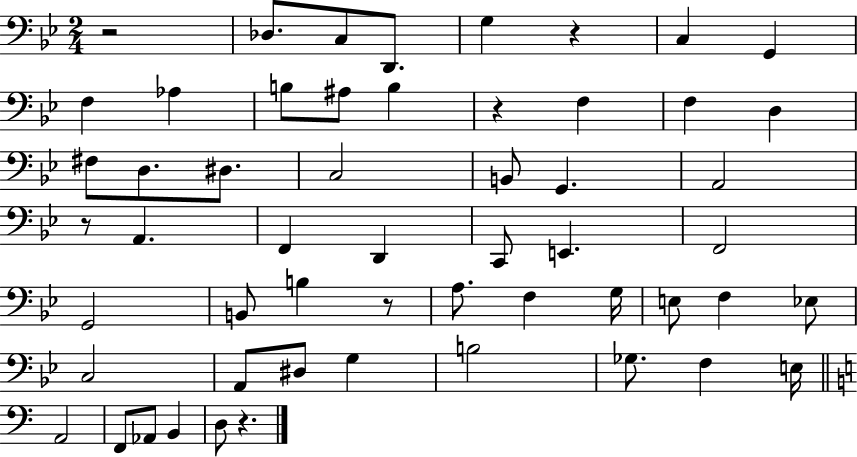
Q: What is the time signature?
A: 2/4